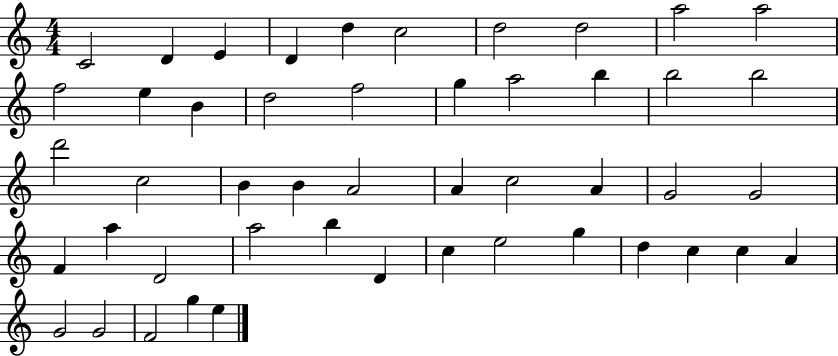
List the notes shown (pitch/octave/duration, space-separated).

C4/h D4/q E4/q D4/q D5/q C5/h D5/h D5/h A5/h A5/h F5/h E5/q B4/q D5/h F5/h G5/q A5/h B5/q B5/h B5/h D6/h C5/h B4/q B4/q A4/h A4/q C5/h A4/q G4/h G4/h F4/q A5/q D4/h A5/h B5/q D4/q C5/q E5/h G5/q D5/q C5/q C5/q A4/q G4/h G4/h F4/h G5/q E5/q